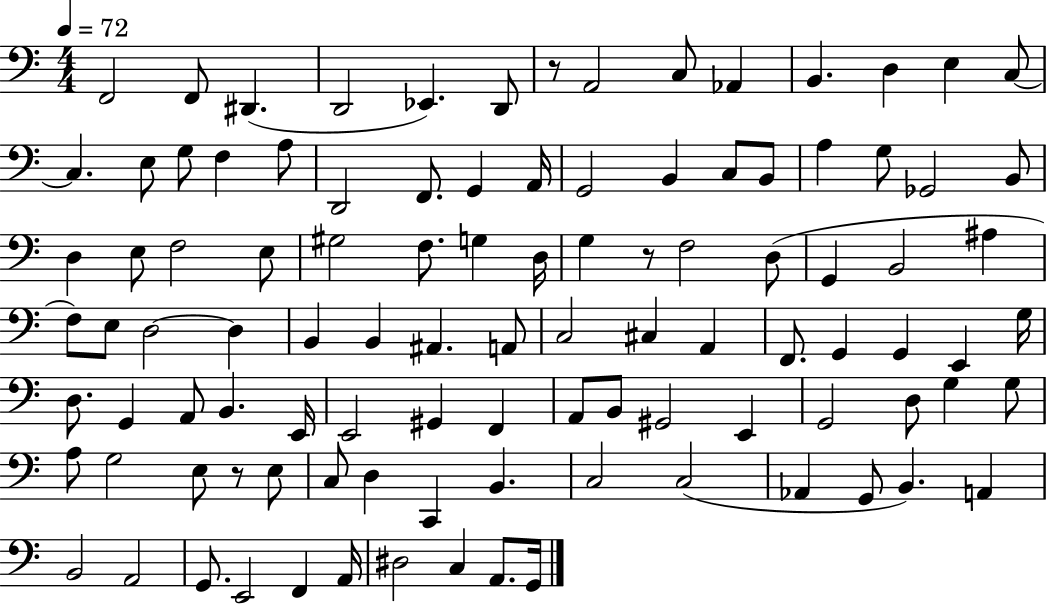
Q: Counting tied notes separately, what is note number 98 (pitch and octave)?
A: C3